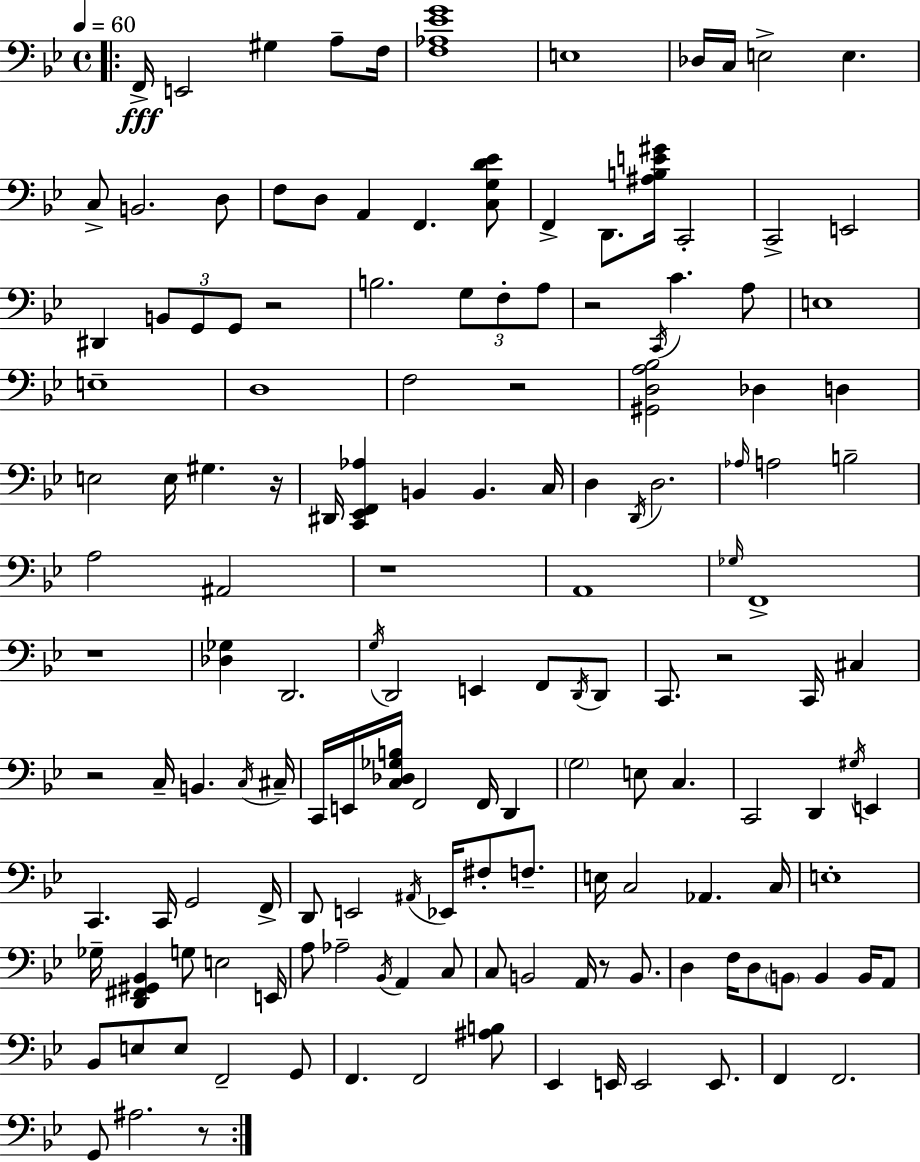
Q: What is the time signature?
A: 4/4